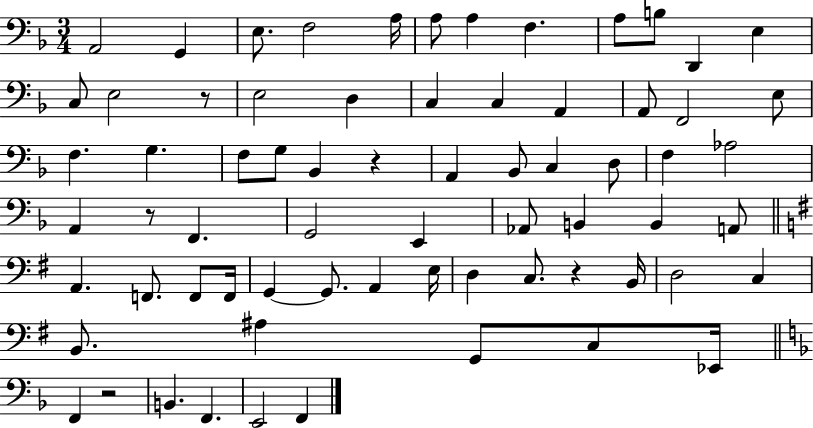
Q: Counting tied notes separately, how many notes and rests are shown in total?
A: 69